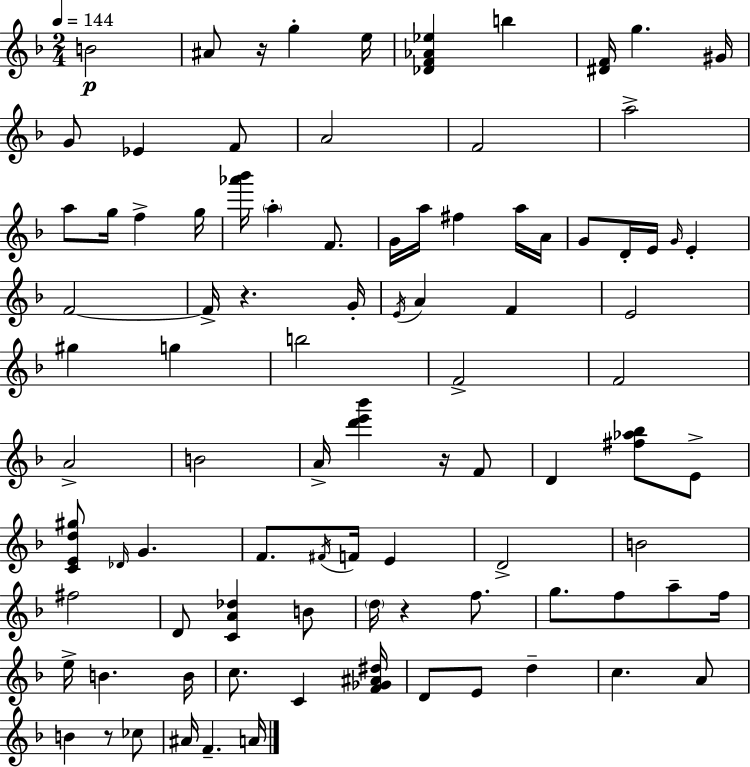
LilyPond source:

{
  \clef treble
  \numericTimeSignature
  \time 2/4
  \key d \minor
  \tempo 4 = 144
  b'2\p | ais'8 r16 g''4-. e''16 | <des' f' aes' ees''>4 b''4 | <dis' f'>16 g''4. gis'16 | \break g'8 ees'4 f'8 | a'2 | f'2 | a''2-> | \break a''8 g''16 f''4-> g''16 | <aes''' bes'''>16 \parenthesize a''4-. f'8. | g'16 a''16 fis''4 a''16 a'16 | g'8 d'16-. e'16 \grace { g'16 } e'4-. | \break f'2~ | f'16-> r4. g'16-. | \acciaccatura { e'16 } a'4 f'4 | e'2 | \break gis''4 g''4 | b''2 | f'2-> | f'2 | \break a'2-> | b'2 | a'16-> <d''' e''' bes'''>4 r16 f'8 | d'4 <fis'' aes'' bes''>8 e'8-> | \break <c' e' d'' gis''>8 \grace { des'16 } g'4. | f'8. \acciaccatura { fis'16 } f'16 e'4 | d'2-> | b'2 | \break fis''2 | d'8 <c' a' des''>4 b'8 | \parenthesize d''16 r4 f''8. | g''8. f''8 a''8-- f''16 | \break e''16-> b'4. b'16 | c''8. c'4 <f' ges' ais' dis''>16 | d'8 e'8 d''4-- | c''4. a'8 | \break b'4 r8 ces''8 | ais'16 f'4.-- a'16 | \bar "|."
}